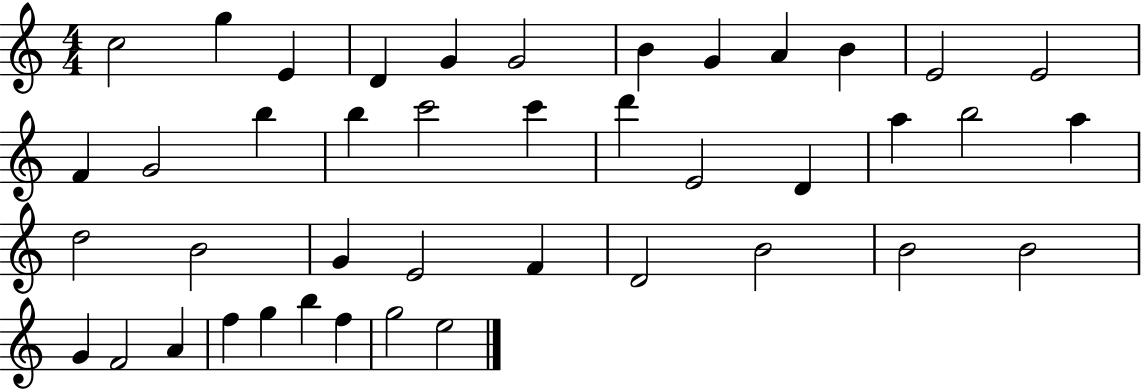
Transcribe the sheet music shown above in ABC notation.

X:1
T:
M:4/4
L:1/8
K:C
c4 g2 E2 | D2 G2 G4 | B2 G2 A2 B2 | E4 E4 |
F2 G4 b2 | b2 c'4 c'2 | d'2 E4 D2 | a2 b4 a2 |
d4 B4 | G2 E4 F2 | D4 B4 | B4 B4 |
G2 F4 A2 | f2 g2 b2 f2 | g4 e4 |]